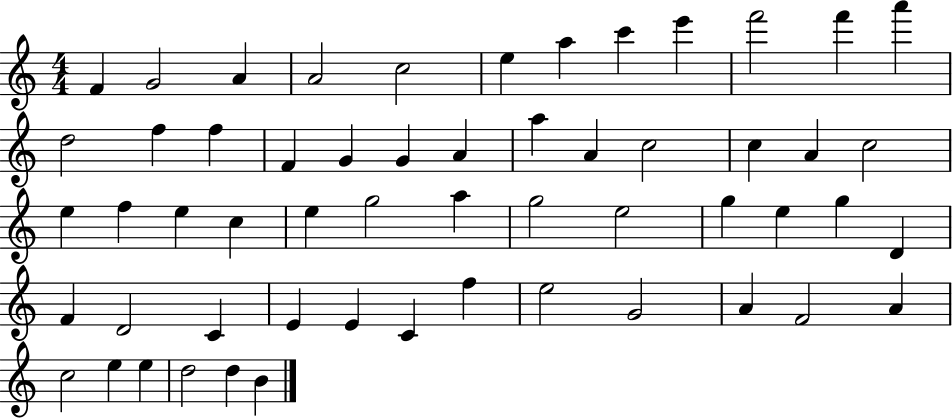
X:1
T:
M:4/4
L:1/8
K:C
F2 G4 A2 | A4 c4 | e2 a2 c'2 e'2 | f'4 f'2 a'2 |
d4 f2 f2 | F2 G2 G2 A2 | a2 A2 c4 | c2 A2 c4 |
e2 f2 e2 c2 | e2 g4 a2 | g4 e4 | g2 e2 g2 D2 |
F2 D4 C2 | E2 E2 C2 f2 | e4 G4 | A2 F4 A2 |
c4 e2 e2 | d4 d2 B2 |]